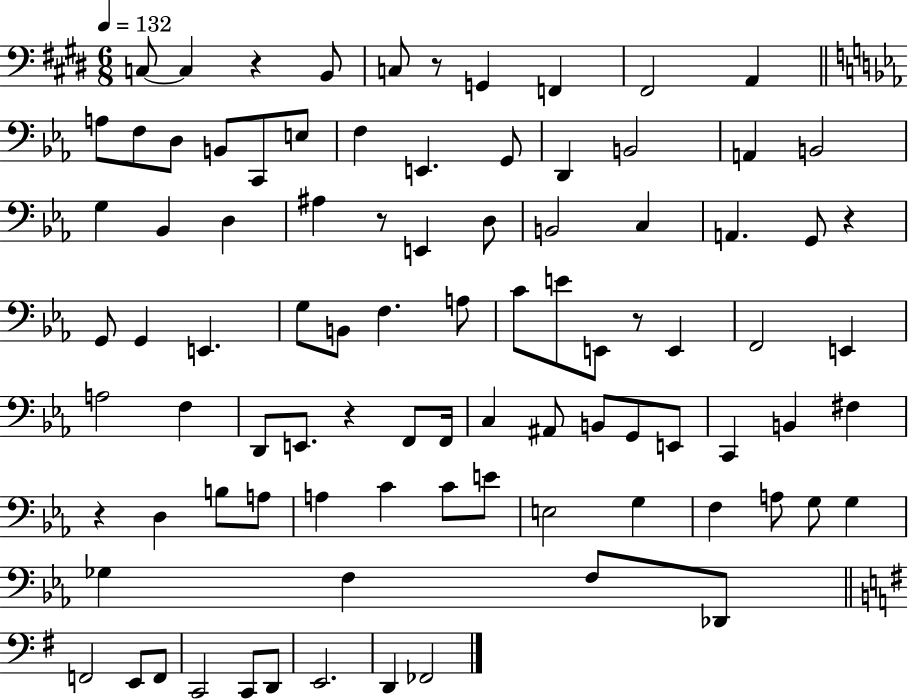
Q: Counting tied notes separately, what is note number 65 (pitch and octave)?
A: E4